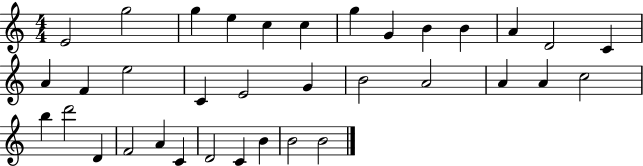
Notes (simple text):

E4/h G5/h G5/q E5/q C5/q C5/q G5/q G4/q B4/q B4/q A4/q D4/h C4/q A4/q F4/q E5/h C4/q E4/h G4/q B4/h A4/h A4/q A4/q C5/h B5/q D6/h D4/q F4/h A4/q C4/q D4/h C4/q B4/q B4/h B4/h